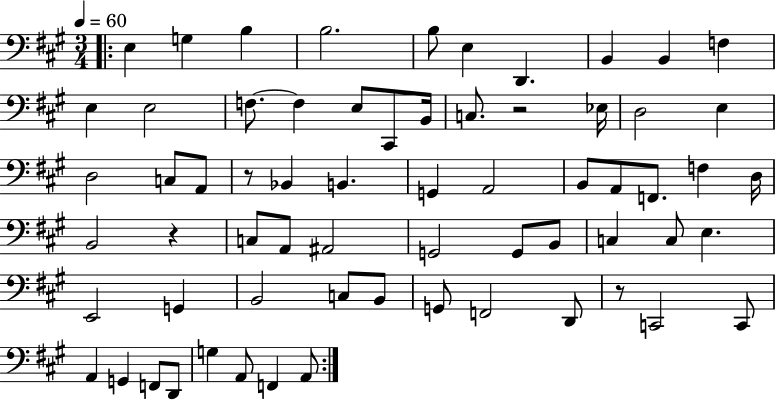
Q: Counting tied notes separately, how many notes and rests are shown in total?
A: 65